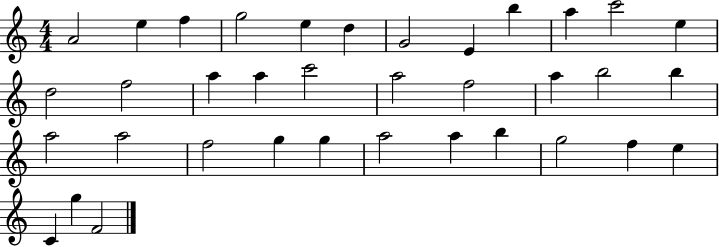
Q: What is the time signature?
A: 4/4